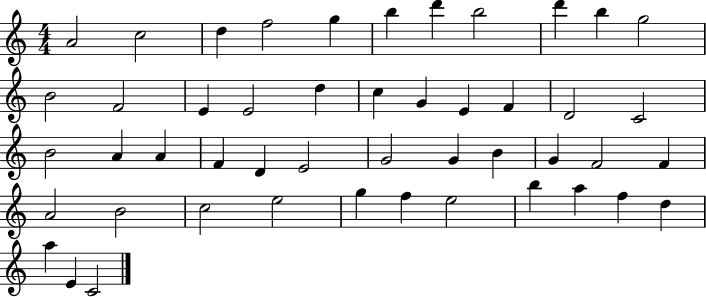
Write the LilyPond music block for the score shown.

{
  \clef treble
  \numericTimeSignature
  \time 4/4
  \key c \major
  a'2 c''2 | d''4 f''2 g''4 | b''4 d'''4 b''2 | d'''4 b''4 g''2 | \break b'2 f'2 | e'4 e'2 d''4 | c''4 g'4 e'4 f'4 | d'2 c'2 | \break b'2 a'4 a'4 | f'4 d'4 e'2 | g'2 g'4 b'4 | g'4 f'2 f'4 | \break a'2 b'2 | c''2 e''2 | g''4 f''4 e''2 | b''4 a''4 f''4 d''4 | \break a''4 e'4 c'2 | \bar "|."
}